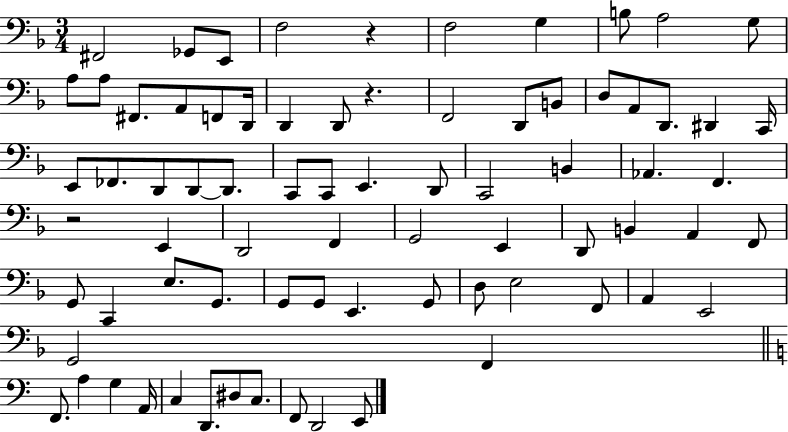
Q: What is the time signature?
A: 3/4